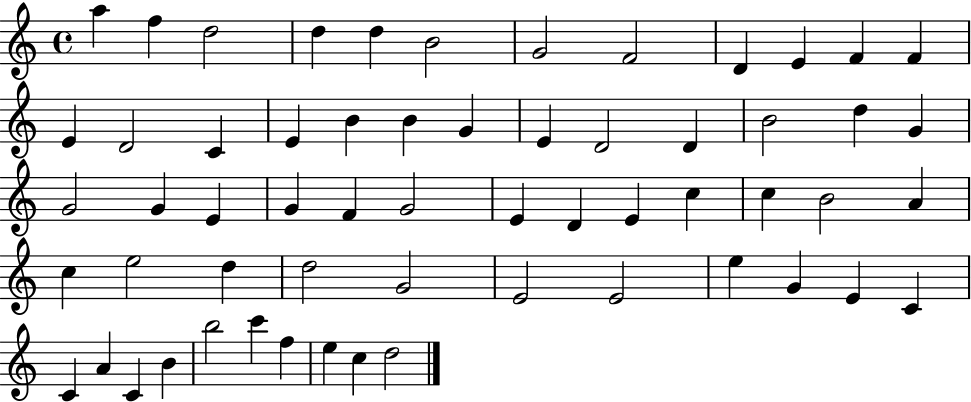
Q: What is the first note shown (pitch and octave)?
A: A5